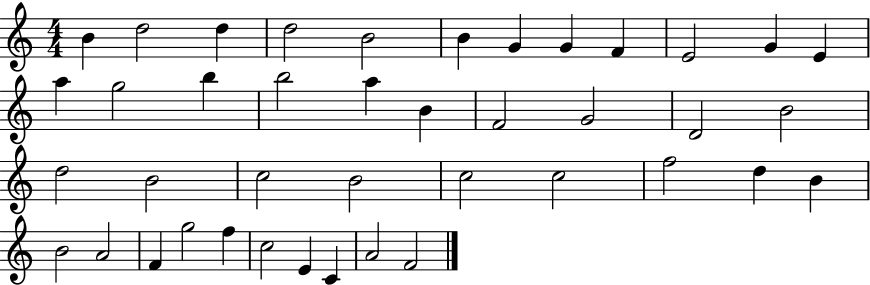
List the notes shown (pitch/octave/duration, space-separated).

B4/q D5/h D5/q D5/h B4/h B4/q G4/q G4/q F4/q E4/h G4/q E4/q A5/q G5/h B5/q B5/h A5/q B4/q F4/h G4/h D4/h B4/h D5/h B4/h C5/h B4/h C5/h C5/h F5/h D5/q B4/q B4/h A4/h F4/q G5/h F5/q C5/h E4/q C4/q A4/h F4/h